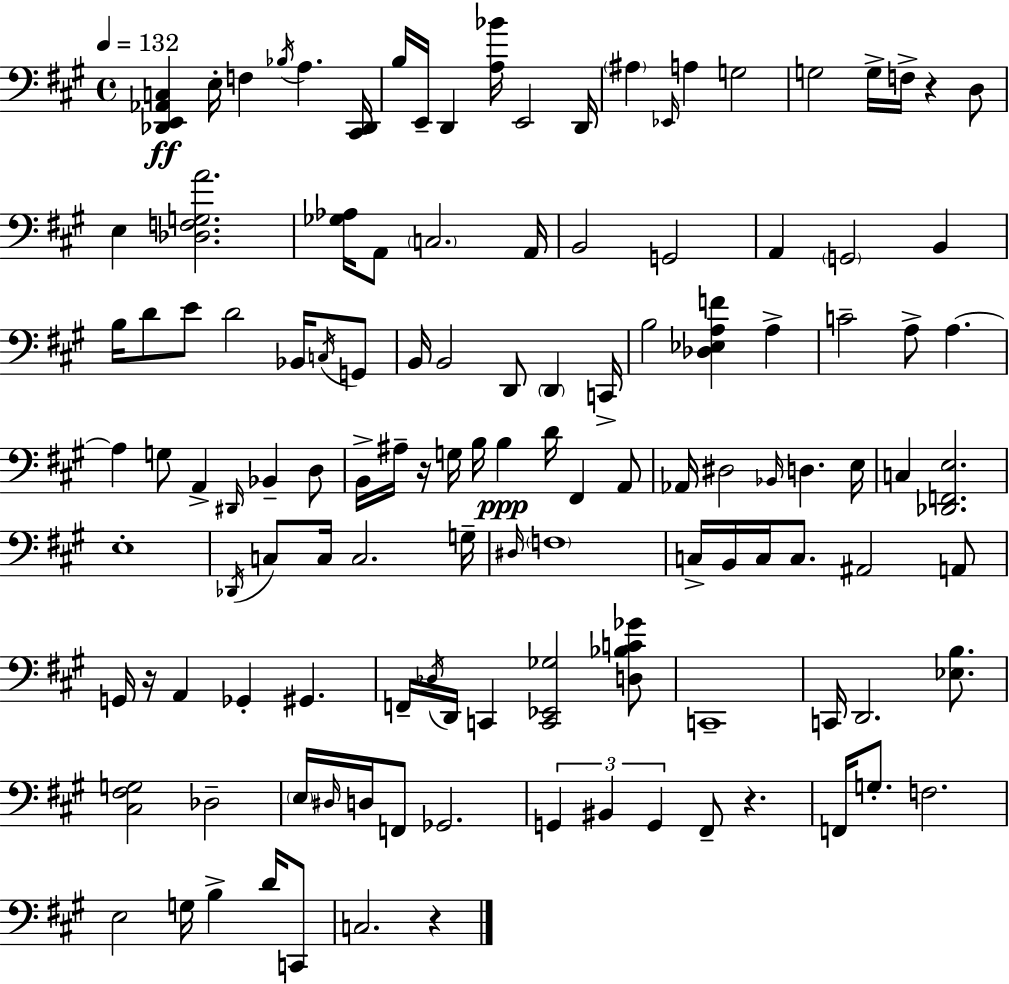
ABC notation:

X:1
T:
M:C
L:1/8
Q:1/4=132
K:A clef=bass
!ff![_D,,E,,_A,,=C,]2 .E,/2 =F,2 {/_B,/2} =A,3 [^C,,_D,,]/2 | B,/2 !tenuto!E,,/2 D,,2 [A,_B]/2 E,,4 D,,/2 | ^A,2 {_E,,/2} =A,2 =G,4 | =G,4 !accent!=G,/2 !accent!=F,/2 z2 D, |
E,2 [_D,=F,=G,A]6 | [_G,_A,]/2 =A,, =C,6 =A,,/2 | B,,4 =G,,4 | A,,2 =G,,4 B,,2 |
B,/2 D E D4 _B,,/2 {/=C,/2} =G,, | B,,/2 B,,4 D,, D,,2 !accent!=C,,/2 | B,4 [_D,_E,A,=F]2 !accent!A,2 | !tenuto!=C4 !accent!A, A,3- |
A,2 =G, !accent!A,,2 {^D,,/2} !tenuto!_B,,2 =D, | !accent!B,,/2 !tenuto!^A,/2 z/2 =G,/2 B,/2 !ppp!B,2 D/2 F,,2 =A,, | _A,,/2 ^D,4 {_B,,/2} =D,3 E,/2 | =C,2 [_D,,=F,,E,]6 |
.E,8 | {/_D,,/2} =C, =C,/2 =C,6 !tenuto!=G,/2 | {^D,/2} =F,8 | !accent!=C,/2 B,,/2 =C,/2 =C,3/2 ^A,,4 =A,, |
=G,,/2 z/2 A,,2 ._G,,2 ^G,,3 | !tenuto!=F,,/2 {/_D,/2} =D,,/2 =C,,2 [=C,,_E,,_G,]4 [=D,_B,=C_G] | !tenuto!=C,,8 | =C,,/2 D,,6 [_E,B,]3/2 |
[C,F,=G,]4 !tenuto!_D,4 | E,/2 {^D,/2} =D,/2 =F,, _G,,6 | (3=G,,2 ^B,,2 =G,,2 !tenuto!F,, z3 | =F,,/2 .=G,3/2 =F,6 |
E,4 =G,/2 !accent!B,2 D/2 =C,, | =C,6 z2 |]